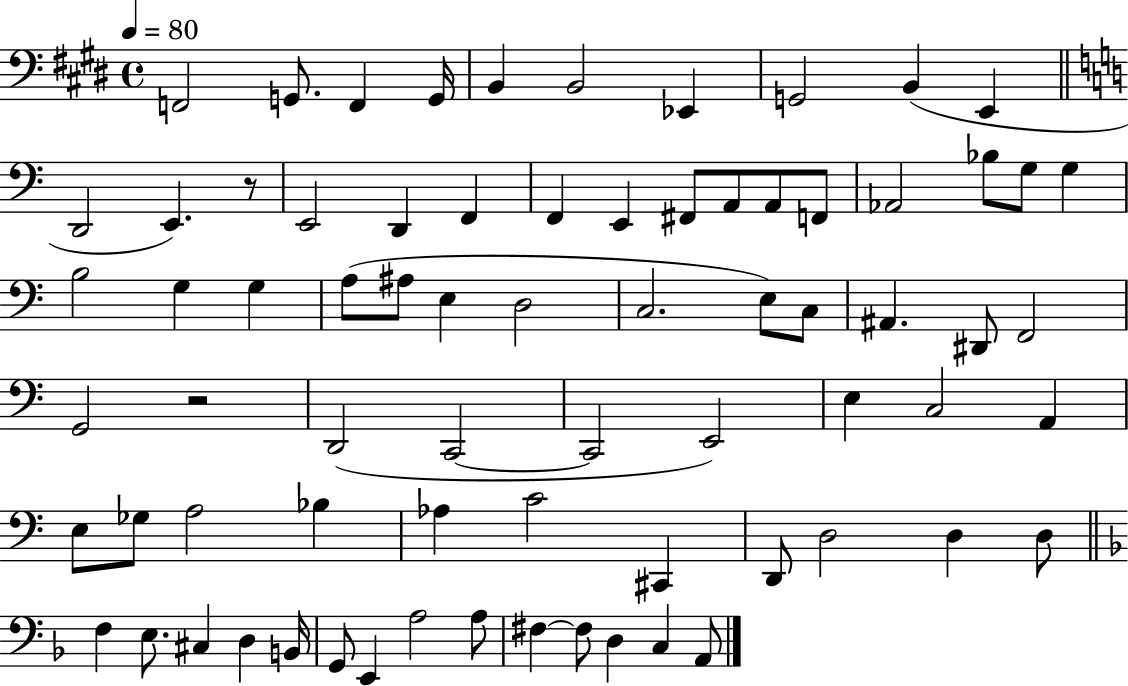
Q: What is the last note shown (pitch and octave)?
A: A2